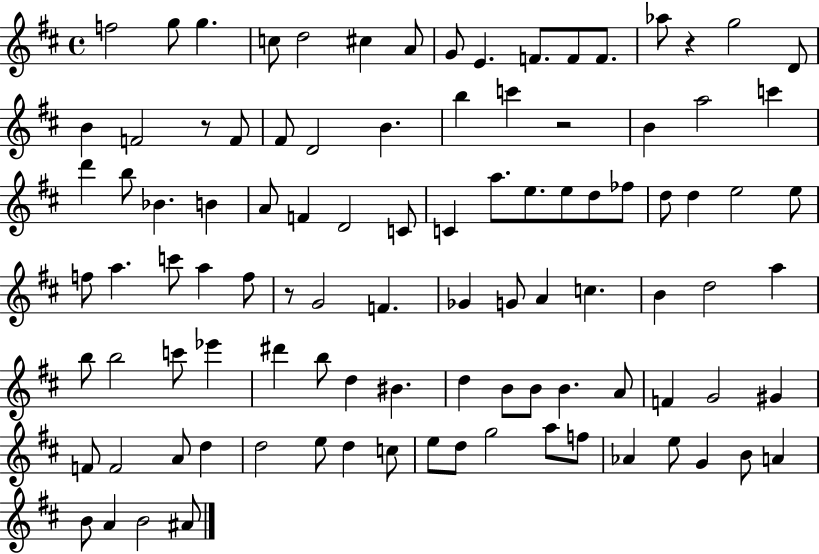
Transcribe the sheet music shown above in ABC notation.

X:1
T:
M:C
L:1/8
K:D
=f4 g g3 | =c d4 ^c2 A | G E3 =F3/2 =F =F3/2 | _a z2 g4 D |
B2 =F4 z =F | F D4 B3 | b2 =c'2 z4 | B2 a4 =c'2 |
d'2 b _B3 =B2 | A =F2 D4 =C | =C2 a3/2 e3/2 e d _f | d d2 e4 e |
=f a3 =c' a2 =f | z G4 =F3 | _G2 =G A2 =c3 | B2 d4 a2 |
b b4 =c' _e'2 | ^d'2 b =d2 ^B3 | d2 B B B3 A | =F2 G4 ^G2 |
=F =F4 A d2 | d4 e d2 =c | e d g4 a =f | _A2 e G2 B =A2 |
B A2 B4 ^A |]